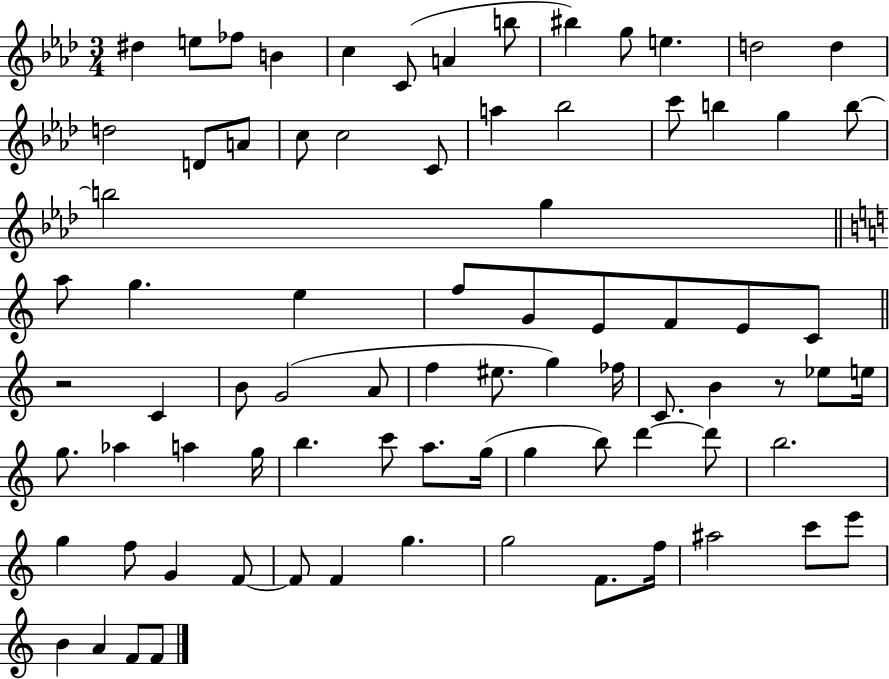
D#5/q E5/e Fb5/e B4/q C5/q C4/e A4/q B5/e B#5/q G5/e E5/q. D5/h D5/q D5/h D4/e A4/e C5/e C5/h C4/e A5/q Bb5/h C6/e B5/q G5/q B5/e B5/h G5/q A5/e G5/q. E5/q F5/e G4/e E4/e F4/e E4/e C4/e R/h C4/q B4/e G4/h A4/e F5/q E#5/e. G5/q Fb5/s C4/e. B4/q R/e Eb5/e E5/s G5/e. Ab5/q A5/q G5/s B5/q. C6/e A5/e. G5/s G5/q B5/e D6/q D6/e B5/h. G5/q F5/e G4/q F4/e F4/e F4/q G5/q. G5/h F4/e. F5/s A#5/h C6/e E6/e B4/q A4/q F4/e F4/e